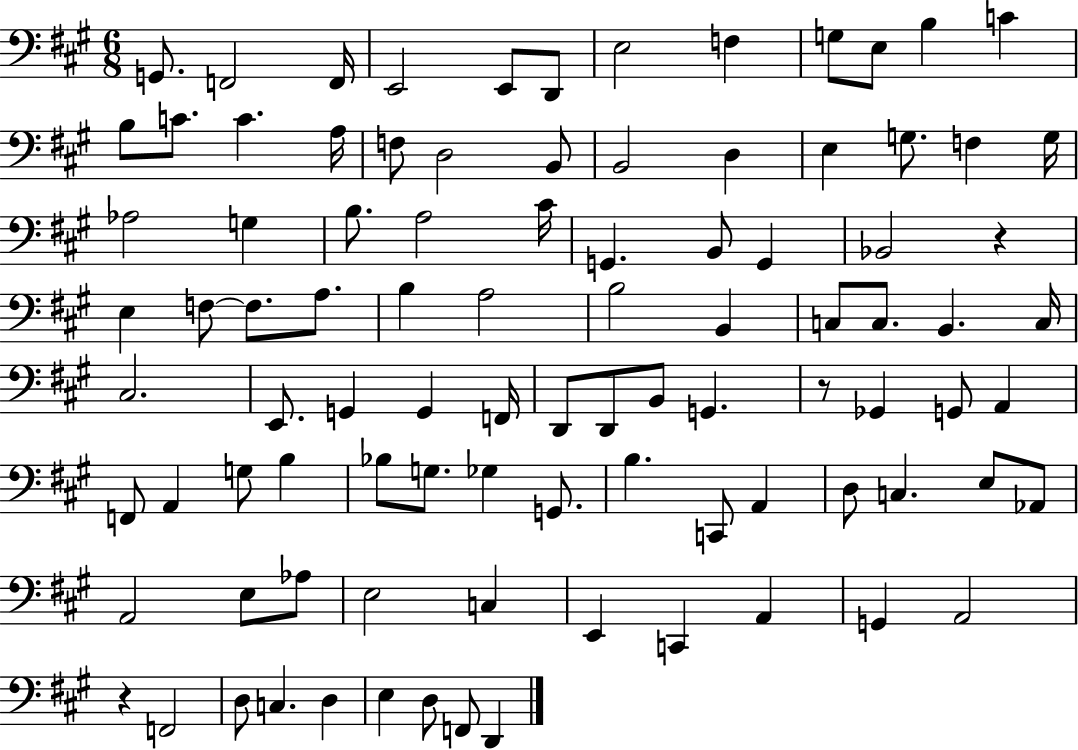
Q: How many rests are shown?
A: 3